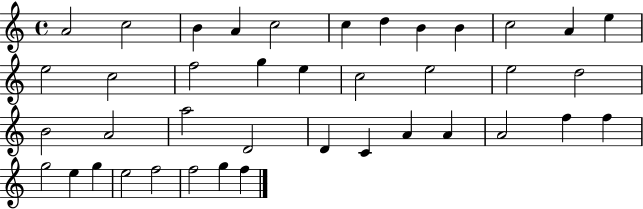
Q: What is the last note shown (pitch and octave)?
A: F5